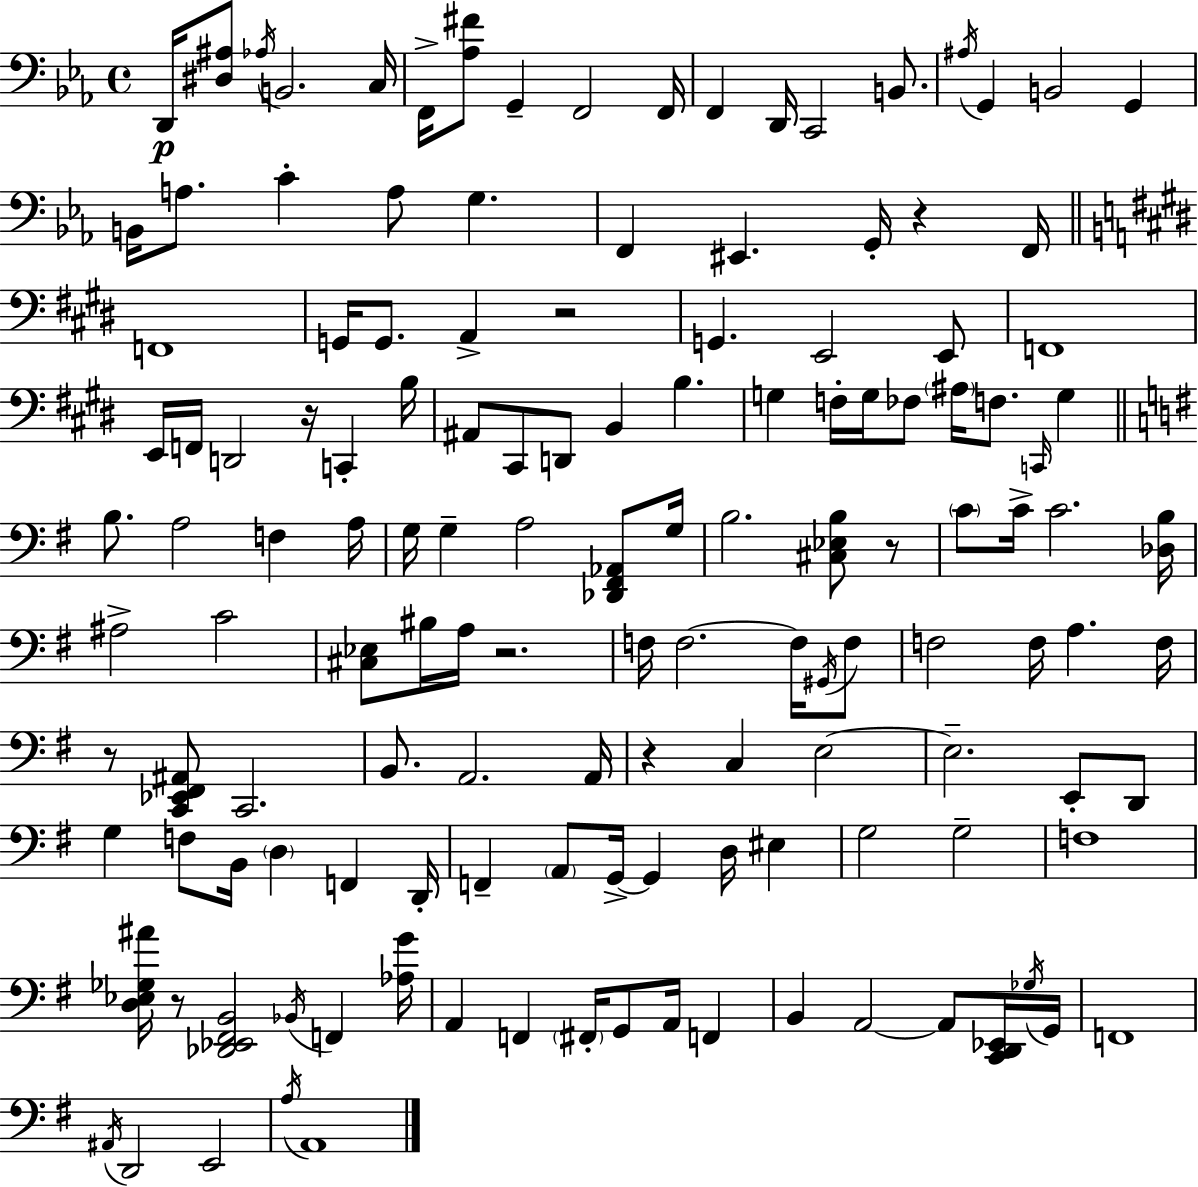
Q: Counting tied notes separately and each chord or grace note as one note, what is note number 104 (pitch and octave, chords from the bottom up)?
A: E#3